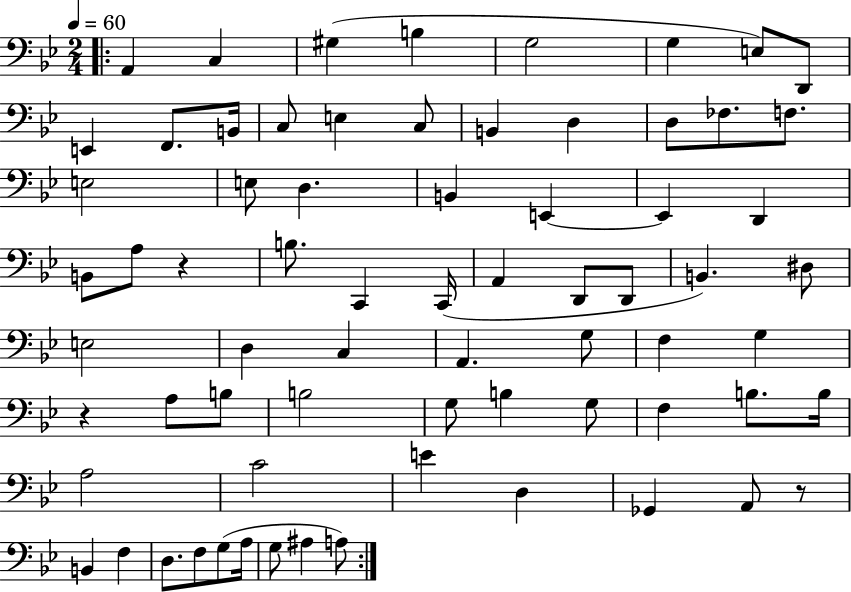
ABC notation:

X:1
T:
M:2/4
L:1/8
Q:1/4=60
K:Bb clef=bass
|: A,,2 C,2 | (^G,2 =B,2 | G,4 | G,2 =E,) D,, |
=E,,2 F,,3/2 =B,,/2 | C, =E,2 C, | =B,,2 D,2 | D, _F,3/2 =F,3/2 |
=E,4 | =E, D,3 | =B,,2 =E,,2- | =E,,2 D,,2 |
=B,, A, z2 | =B,3/2 C,,2 (C,,/2 | A,,2 D,, D,, | =B,,3) ^D, |
=E,4 | D,2 C,2 | A,,3 G, | F,2 G,2 |
z2 A, =B, | =B,4 | G, =B,2 G, | F,2 =B,3/2 =B,/2 |
A,4 | C4 | =E2 D,2 | _G,,2 A,, z |
=B,,2 F,2 | D,3/2 F, (G, A,/2 | G, ^A,2 =A,) :|